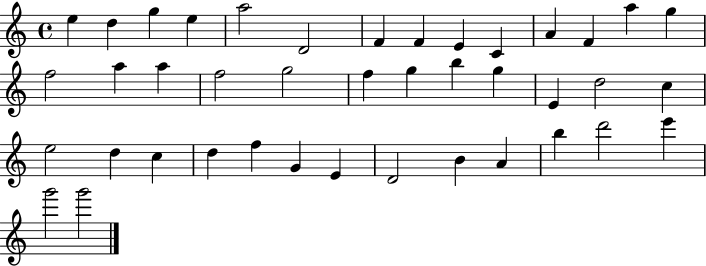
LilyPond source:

{
  \clef treble
  \time 4/4
  \defaultTimeSignature
  \key c \major
  e''4 d''4 g''4 e''4 | a''2 d'2 | f'4 f'4 e'4 c'4 | a'4 f'4 a''4 g''4 | \break f''2 a''4 a''4 | f''2 g''2 | f''4 g''4 b''4 g''4 | e'4 d''2 c''4 | \break e''2 d''4 c''4 | d''4 f''4 g'4 e'4 | d'2 b'4 a'4 | b''4 d'''2 e'''4 | \break g'''2 g'''2 | \bar "|."
}